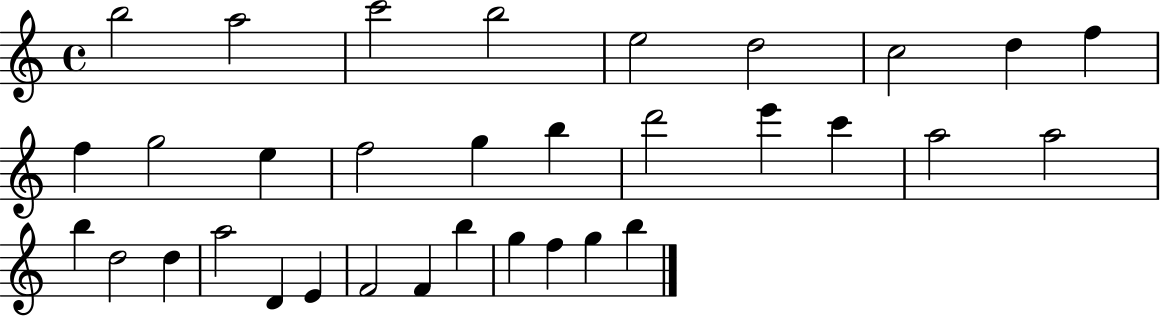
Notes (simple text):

B5/h A5/h C6/h B5/h E5/h D5/h C5/h D5/q F5/q F5/q G5/h E5/q F5/h G5/q B5/q D6/h E6/q C6/q A5/h A5/h B5/q D5/h D5/q A5/h D4/q E4/q F4/h F4/q B5/q G5/q F5/q G5/q B5/q